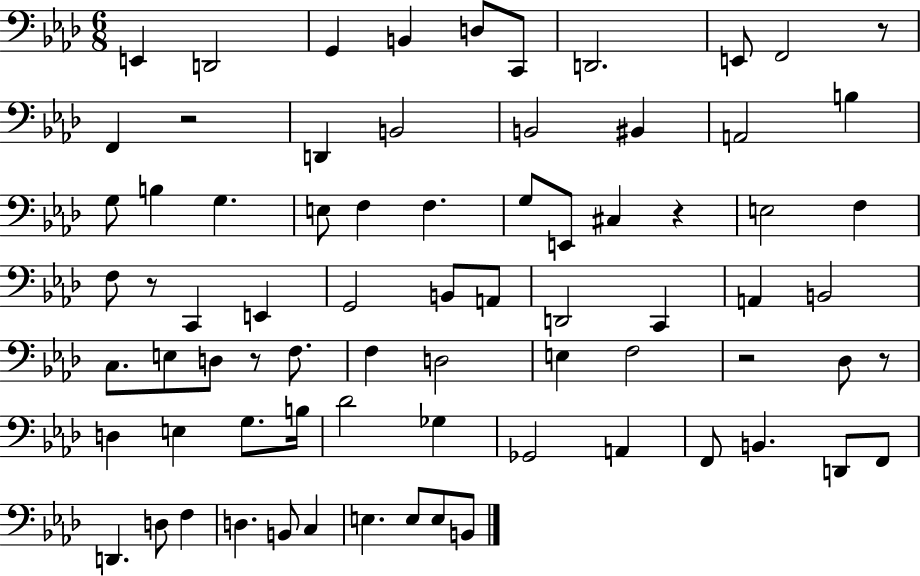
{
  \clef bass
  \numericTimeSignature
  \time 6/8
  \key aes \major
  e,4 d,2 | g,4 b,4 d8 c,8 | d,2. | e,8 f,2 r8 | \break f,4 r2 | d,4 b,2 | b,2 bis,4 | a,2 b4 | \break g8 b4 g4. | e8 f4 f4. | g8 e,8 cis4 r4 | e2 f4 | \break f8 r8 c,4 e,4 | g,2 b,8 a,8 | d,2 c,4 | a,4 b,2 | \break c8. e8 d8 r8 f8. | f4 d2 | e4 f2 | r2 des8 r8 | \break d4 e4 g8. b16 | des'2 ges4 | ges,2 a,4 | f,8 b,4. d,8 f,8 | \break d,4. d8 f4 | d4. b,8 c4 | e4. e8 e8 b,8 | \bar "|."
}